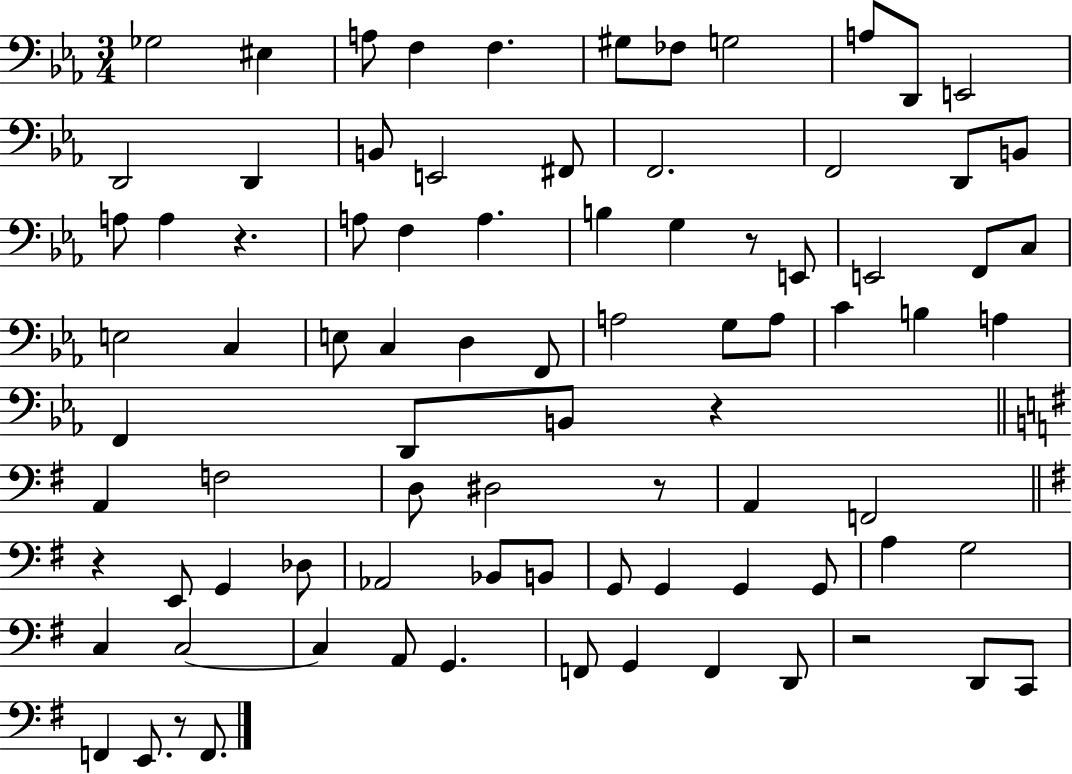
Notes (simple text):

Gb3/h E#3/q A3/e F3/q F3/q. G#3/e Fb3/e G3/h A3/e D2/e E2/h D2/h D2/q B2/e E2/h F#2/e F2/h. F2/h D2/e B2/e A3/e A3/q R/q. A3/e F3/q A3/q. B3/q G3/q R/e E2/e E2/h F2/e C3/e E3/h C3/q E3/e C3/q D3/q F2/e A3/h G3/e A3/e C4/q B3/q A3/q F2/q D2/e B2/e R/q A2/q F3/h D3/e D#3/h R/e A2/q F2/h R/q E2/e G2/q Db3/e Ab2/h Bb2/e B2/e G2/e G2/q G2/q G2/e A3/q G3/h C3/q C3/h C3/q A2/e G2/q. F2/e G2/q F2/q D2/e R/h D2/e C2/e F2/q E2/e. R/e F2/e.